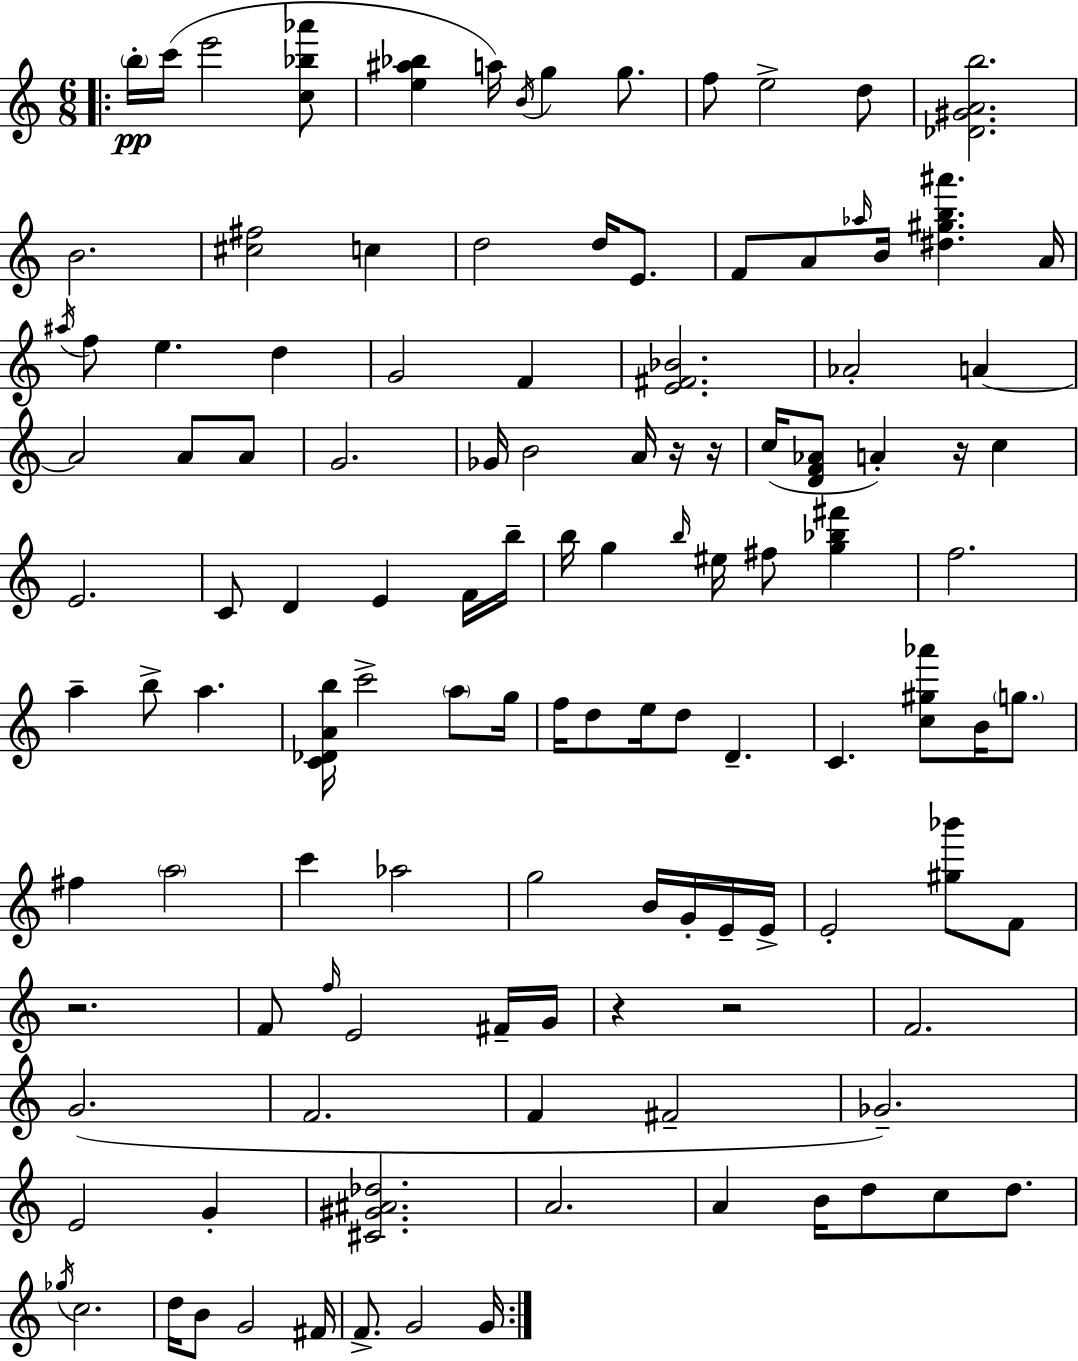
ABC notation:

X:1
T:
M:6/8
L:1/8
K:Am
|: !pp!.b/2 (c'/2 e'4 [c_b_a'] | [e^a_b]2 =a/2) {/=B/2} g2 g3/2 | f !accent!e4 d | [_D^GAb]6 |
B6 | [^c^f]4 =c2 | d4 d/2 E3/2 | F A {_a/2} B/2 [^d^gb^a']3 =A/2 |
{/^a/2} f e3 d2 | G4 F2 | [E^F_B]6 | ._A4 =A2- |
A4 A A | G6 | _G/2 B4 A/2 z/2 z/2 | (c/2 [DF_A] .=A2) z/2 c2 |
E6 | C D2 E2 F/2 !tenuto!b/2 | b/2 g2 {b/2} ^e/2 ^f [g_b^f']2 | f6 |
!tenuto!a2 !accent!b a3 | [C_DAb]/2 !accent!c'4 a g/2 | f/2 d e/2 d !tenuto!D3 | C3 [c^g_a'] B/2 =g3/2 |
^f2 a4 | c'2 _a4 | g4 B/2 .G/2 !tenuto!E/2 !accent!E/2 | .E4 [^g_b'] F |
z6 | F {f/2} E4 !tenuto!^F/2 G/2 | z2 z4 | F6 |
(G6 | F6 | F2 !tenuto!^F4 | !tenuto!_G6) |
E4 .G2 | [^C^G^A_d]6 | A6 | A2 B/2 d c d3/2 |
{/_g/2} c6 | d/2 B G4 ^F/2 | !accent!F3/2 G4 G/2 :|